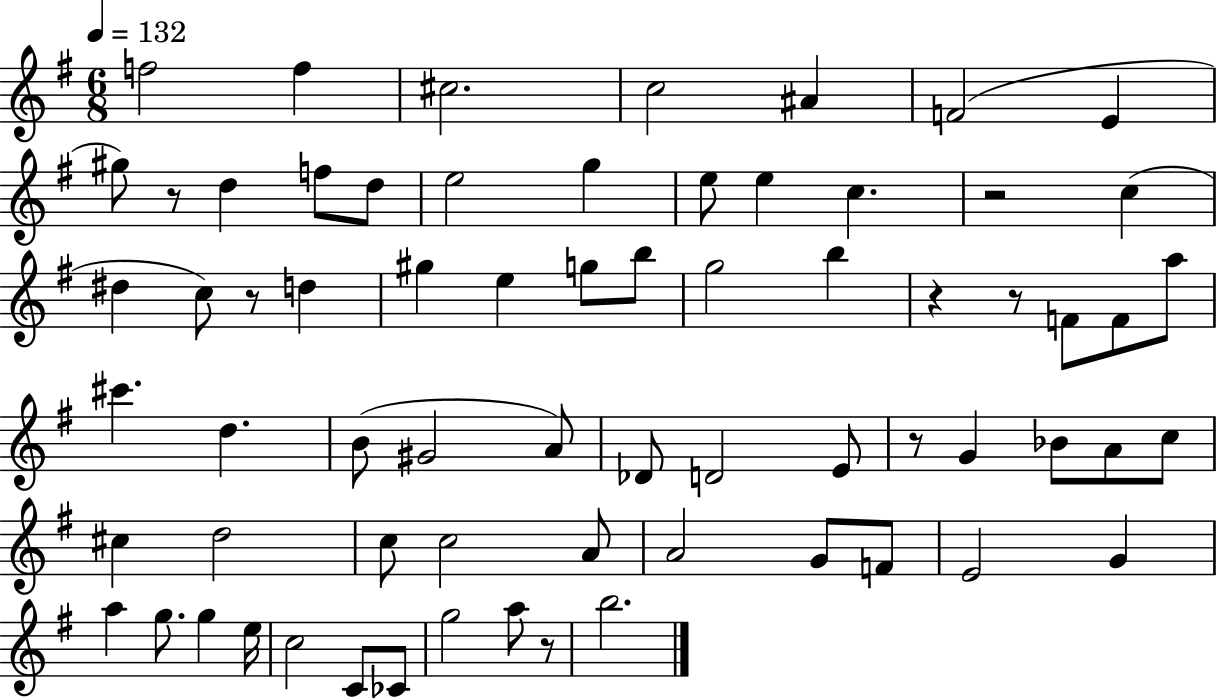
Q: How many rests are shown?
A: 7